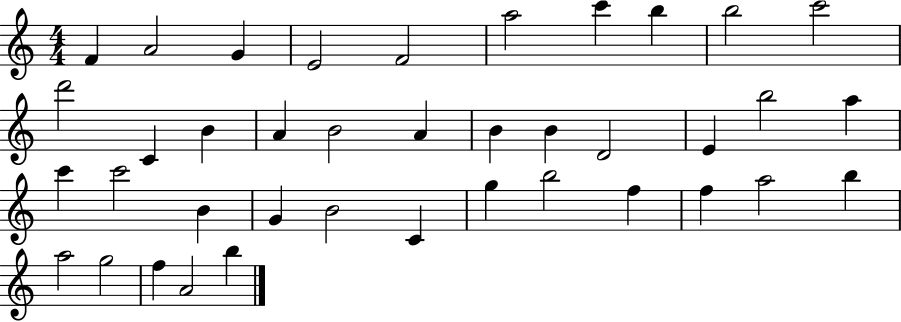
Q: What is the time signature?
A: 4/4